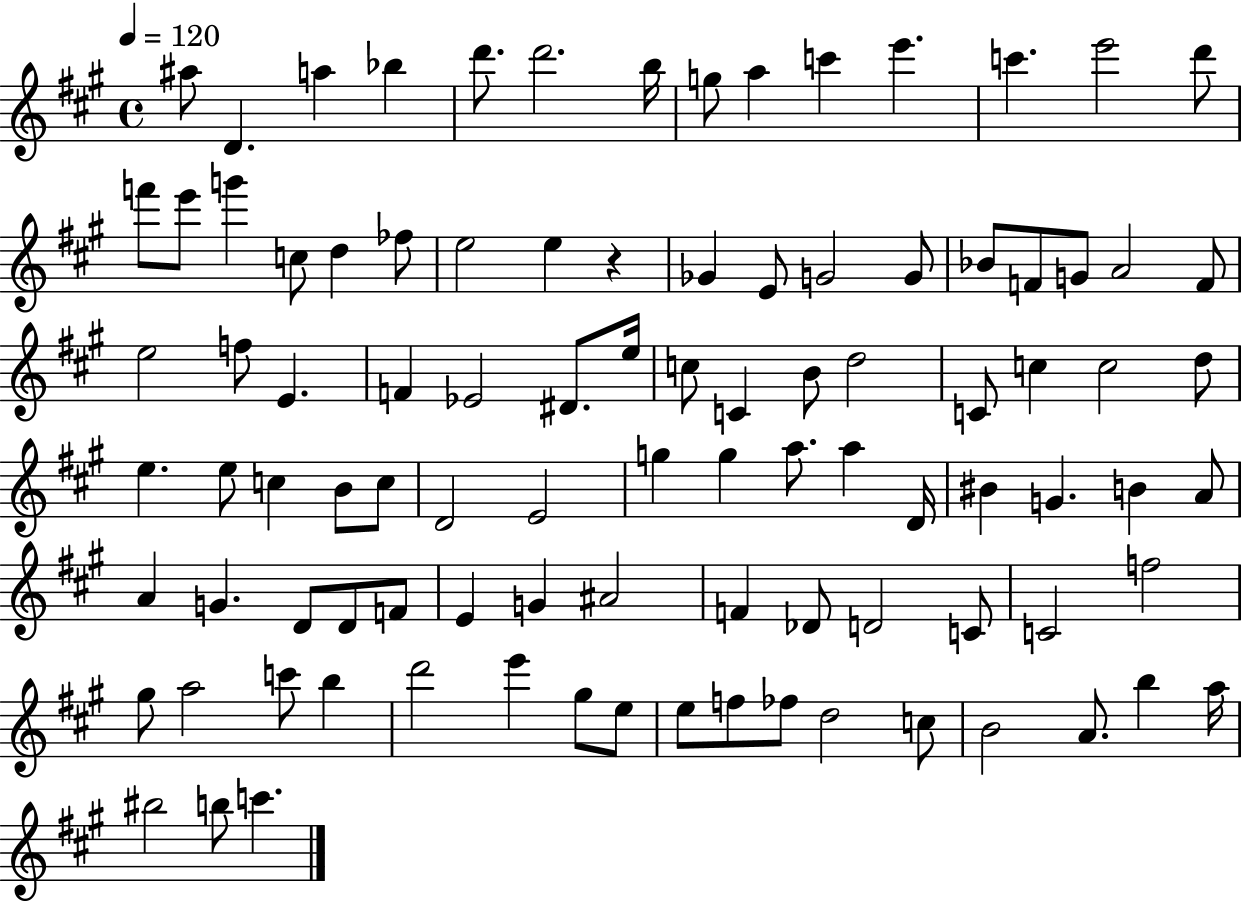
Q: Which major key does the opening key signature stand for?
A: A major